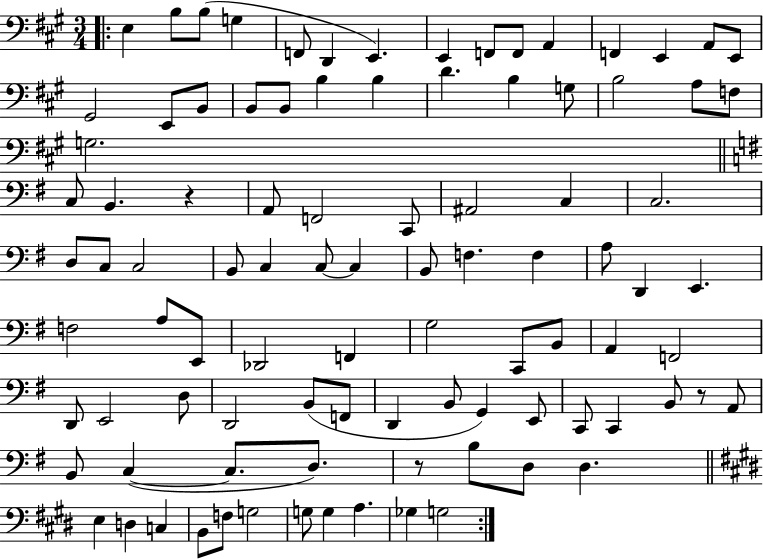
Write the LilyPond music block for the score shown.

{
  \clef bass
  \numericTimeSignature
  \time 3/4
  \key a \major
  \repeat volta 2 { \bar ".|:" e4 b8 b8( g4 | f,8 d,4 e,4.) | e,4 f,8 f,8 a,4 | f,4 e,4 a,8 e,8 | \break gis,2 e,8 b,8 | b,8 b,8 b4 b4 | d'4. b4 g8 | b2 a8 f8 | \break g2. | \bar "||" \break \key g \major c8 b,4. r4 | a,8 f,2 c,8 | ais,2 c4 | c2. | \break d8 c8 c2 | b,8 c4 c8~ c4 | b,8 f4. f4 | a8 d,4 e,4. | \break f2 a8 e,8 | des,2 f,4 | g2 c,8 b,8 | a,4 f,2 | \break d,8 e,2 d8 | d,2 b,8( f,8 | d,4 b,8 g,4) e,8 | c,8 c,4 b,8 r8 a,8 | \break b,8 c4~( c8. d8.) | r8 b8 d8 d4. | \bar "||" \break \key e \major e4 d4 c4 | b,8 f8 g2 | g8 g4 a4. | ges4 g2 | \break }
}